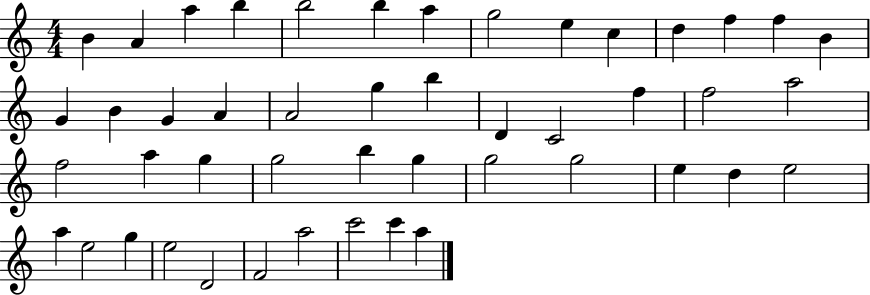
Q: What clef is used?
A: treble